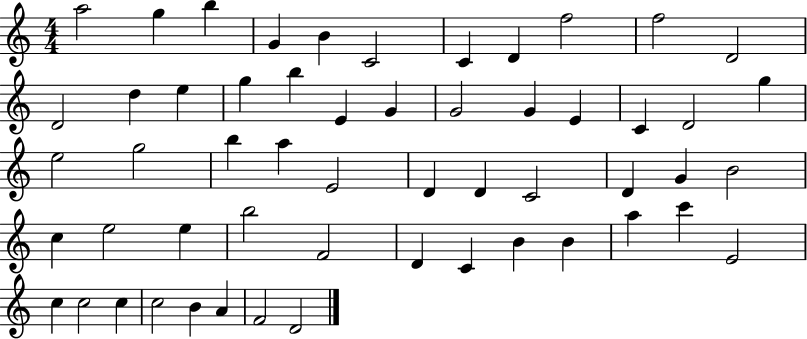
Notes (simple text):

A5/h G5/q B5/q G4/q B4/q C4/h C4/q D4/q F5/h F5/h D4/h D4/h D5/q E5/q G5/q B5/q E4/q G4/q G4/h G4/q E4/q C4/q D4/h G5/q E5/h G5/h B5/q A5/q E4/h D4/q D4/q C4/h D4/q G4/q B4/h C5/q E5/h E5/q B5/h F4/h D4/q C4/q B4/q B4/q A5/q C6/q E4/h C5/q C5/h C5/q C5/h B4/q A4/q F4/h D4/h